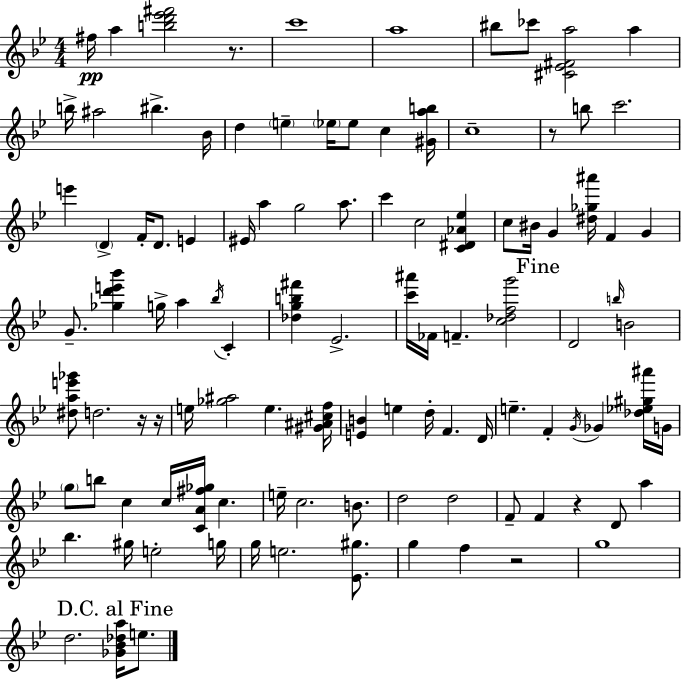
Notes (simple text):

F#5/s A5/q [B5,D6,Eb6,F#6]/h R/e. C6/w A5/w B#5/e Cb6/e [C#4,Eb4,F#4,A5]/h A5/q B5/s A#5/h B#5/q. Bb4/s D5/q E5/q Eb5/s Eb5/e C5/q [G#4,A5,B5]/s C5/w R/e B5/e C6/h. E6/q D4/q F4/s D4/e. E4/q E#4/s A5/q G5/h A5/e. C6/q C5/h [C4,D#4,Ab4,Eb5]/q C5/e B#4/s G4/q [D#5,Gb5,A#6]/s F4/q G4/q G4/e. [Gb5,D6,E6,Bb6]/q G5/s A5/q {Bb5/s} C4/q [Db5,G5,B5,F#6]/q Eb4/h. [C6,A#6]/s Fb4/s F4/q. [C5,Db5,F5,G6]/h D4/h {B5/s} B4/h [D#5,A5,E6,Gb6]/e D5/h. R/s R/s E5/s [Gb5,A#5]/h E5/q. [G#4,A#4,C#5,F5]/s [E4,B4]/q E5/q D5/s F4/q. D4/s E5/q. F4/q {G4/s} Gb4/q [Db5,Eb5,G#5,A#6]/s G4/s G5/e B5/e C5/q C5/s [C4,A4,F#5,Gb5]/s C5/q. E5/s C5/h. B4/e. D5/h D5/h F4/e F4/q R/q D4/e A5/q Bb5/q. G#5/s E5/h G5/s G5/s E5/h. [Eb4,G#5]/e. G5/q F5/q R/h G5/w D5/h. [Gb4,Bb4,Db5,A5]/s E5/e.